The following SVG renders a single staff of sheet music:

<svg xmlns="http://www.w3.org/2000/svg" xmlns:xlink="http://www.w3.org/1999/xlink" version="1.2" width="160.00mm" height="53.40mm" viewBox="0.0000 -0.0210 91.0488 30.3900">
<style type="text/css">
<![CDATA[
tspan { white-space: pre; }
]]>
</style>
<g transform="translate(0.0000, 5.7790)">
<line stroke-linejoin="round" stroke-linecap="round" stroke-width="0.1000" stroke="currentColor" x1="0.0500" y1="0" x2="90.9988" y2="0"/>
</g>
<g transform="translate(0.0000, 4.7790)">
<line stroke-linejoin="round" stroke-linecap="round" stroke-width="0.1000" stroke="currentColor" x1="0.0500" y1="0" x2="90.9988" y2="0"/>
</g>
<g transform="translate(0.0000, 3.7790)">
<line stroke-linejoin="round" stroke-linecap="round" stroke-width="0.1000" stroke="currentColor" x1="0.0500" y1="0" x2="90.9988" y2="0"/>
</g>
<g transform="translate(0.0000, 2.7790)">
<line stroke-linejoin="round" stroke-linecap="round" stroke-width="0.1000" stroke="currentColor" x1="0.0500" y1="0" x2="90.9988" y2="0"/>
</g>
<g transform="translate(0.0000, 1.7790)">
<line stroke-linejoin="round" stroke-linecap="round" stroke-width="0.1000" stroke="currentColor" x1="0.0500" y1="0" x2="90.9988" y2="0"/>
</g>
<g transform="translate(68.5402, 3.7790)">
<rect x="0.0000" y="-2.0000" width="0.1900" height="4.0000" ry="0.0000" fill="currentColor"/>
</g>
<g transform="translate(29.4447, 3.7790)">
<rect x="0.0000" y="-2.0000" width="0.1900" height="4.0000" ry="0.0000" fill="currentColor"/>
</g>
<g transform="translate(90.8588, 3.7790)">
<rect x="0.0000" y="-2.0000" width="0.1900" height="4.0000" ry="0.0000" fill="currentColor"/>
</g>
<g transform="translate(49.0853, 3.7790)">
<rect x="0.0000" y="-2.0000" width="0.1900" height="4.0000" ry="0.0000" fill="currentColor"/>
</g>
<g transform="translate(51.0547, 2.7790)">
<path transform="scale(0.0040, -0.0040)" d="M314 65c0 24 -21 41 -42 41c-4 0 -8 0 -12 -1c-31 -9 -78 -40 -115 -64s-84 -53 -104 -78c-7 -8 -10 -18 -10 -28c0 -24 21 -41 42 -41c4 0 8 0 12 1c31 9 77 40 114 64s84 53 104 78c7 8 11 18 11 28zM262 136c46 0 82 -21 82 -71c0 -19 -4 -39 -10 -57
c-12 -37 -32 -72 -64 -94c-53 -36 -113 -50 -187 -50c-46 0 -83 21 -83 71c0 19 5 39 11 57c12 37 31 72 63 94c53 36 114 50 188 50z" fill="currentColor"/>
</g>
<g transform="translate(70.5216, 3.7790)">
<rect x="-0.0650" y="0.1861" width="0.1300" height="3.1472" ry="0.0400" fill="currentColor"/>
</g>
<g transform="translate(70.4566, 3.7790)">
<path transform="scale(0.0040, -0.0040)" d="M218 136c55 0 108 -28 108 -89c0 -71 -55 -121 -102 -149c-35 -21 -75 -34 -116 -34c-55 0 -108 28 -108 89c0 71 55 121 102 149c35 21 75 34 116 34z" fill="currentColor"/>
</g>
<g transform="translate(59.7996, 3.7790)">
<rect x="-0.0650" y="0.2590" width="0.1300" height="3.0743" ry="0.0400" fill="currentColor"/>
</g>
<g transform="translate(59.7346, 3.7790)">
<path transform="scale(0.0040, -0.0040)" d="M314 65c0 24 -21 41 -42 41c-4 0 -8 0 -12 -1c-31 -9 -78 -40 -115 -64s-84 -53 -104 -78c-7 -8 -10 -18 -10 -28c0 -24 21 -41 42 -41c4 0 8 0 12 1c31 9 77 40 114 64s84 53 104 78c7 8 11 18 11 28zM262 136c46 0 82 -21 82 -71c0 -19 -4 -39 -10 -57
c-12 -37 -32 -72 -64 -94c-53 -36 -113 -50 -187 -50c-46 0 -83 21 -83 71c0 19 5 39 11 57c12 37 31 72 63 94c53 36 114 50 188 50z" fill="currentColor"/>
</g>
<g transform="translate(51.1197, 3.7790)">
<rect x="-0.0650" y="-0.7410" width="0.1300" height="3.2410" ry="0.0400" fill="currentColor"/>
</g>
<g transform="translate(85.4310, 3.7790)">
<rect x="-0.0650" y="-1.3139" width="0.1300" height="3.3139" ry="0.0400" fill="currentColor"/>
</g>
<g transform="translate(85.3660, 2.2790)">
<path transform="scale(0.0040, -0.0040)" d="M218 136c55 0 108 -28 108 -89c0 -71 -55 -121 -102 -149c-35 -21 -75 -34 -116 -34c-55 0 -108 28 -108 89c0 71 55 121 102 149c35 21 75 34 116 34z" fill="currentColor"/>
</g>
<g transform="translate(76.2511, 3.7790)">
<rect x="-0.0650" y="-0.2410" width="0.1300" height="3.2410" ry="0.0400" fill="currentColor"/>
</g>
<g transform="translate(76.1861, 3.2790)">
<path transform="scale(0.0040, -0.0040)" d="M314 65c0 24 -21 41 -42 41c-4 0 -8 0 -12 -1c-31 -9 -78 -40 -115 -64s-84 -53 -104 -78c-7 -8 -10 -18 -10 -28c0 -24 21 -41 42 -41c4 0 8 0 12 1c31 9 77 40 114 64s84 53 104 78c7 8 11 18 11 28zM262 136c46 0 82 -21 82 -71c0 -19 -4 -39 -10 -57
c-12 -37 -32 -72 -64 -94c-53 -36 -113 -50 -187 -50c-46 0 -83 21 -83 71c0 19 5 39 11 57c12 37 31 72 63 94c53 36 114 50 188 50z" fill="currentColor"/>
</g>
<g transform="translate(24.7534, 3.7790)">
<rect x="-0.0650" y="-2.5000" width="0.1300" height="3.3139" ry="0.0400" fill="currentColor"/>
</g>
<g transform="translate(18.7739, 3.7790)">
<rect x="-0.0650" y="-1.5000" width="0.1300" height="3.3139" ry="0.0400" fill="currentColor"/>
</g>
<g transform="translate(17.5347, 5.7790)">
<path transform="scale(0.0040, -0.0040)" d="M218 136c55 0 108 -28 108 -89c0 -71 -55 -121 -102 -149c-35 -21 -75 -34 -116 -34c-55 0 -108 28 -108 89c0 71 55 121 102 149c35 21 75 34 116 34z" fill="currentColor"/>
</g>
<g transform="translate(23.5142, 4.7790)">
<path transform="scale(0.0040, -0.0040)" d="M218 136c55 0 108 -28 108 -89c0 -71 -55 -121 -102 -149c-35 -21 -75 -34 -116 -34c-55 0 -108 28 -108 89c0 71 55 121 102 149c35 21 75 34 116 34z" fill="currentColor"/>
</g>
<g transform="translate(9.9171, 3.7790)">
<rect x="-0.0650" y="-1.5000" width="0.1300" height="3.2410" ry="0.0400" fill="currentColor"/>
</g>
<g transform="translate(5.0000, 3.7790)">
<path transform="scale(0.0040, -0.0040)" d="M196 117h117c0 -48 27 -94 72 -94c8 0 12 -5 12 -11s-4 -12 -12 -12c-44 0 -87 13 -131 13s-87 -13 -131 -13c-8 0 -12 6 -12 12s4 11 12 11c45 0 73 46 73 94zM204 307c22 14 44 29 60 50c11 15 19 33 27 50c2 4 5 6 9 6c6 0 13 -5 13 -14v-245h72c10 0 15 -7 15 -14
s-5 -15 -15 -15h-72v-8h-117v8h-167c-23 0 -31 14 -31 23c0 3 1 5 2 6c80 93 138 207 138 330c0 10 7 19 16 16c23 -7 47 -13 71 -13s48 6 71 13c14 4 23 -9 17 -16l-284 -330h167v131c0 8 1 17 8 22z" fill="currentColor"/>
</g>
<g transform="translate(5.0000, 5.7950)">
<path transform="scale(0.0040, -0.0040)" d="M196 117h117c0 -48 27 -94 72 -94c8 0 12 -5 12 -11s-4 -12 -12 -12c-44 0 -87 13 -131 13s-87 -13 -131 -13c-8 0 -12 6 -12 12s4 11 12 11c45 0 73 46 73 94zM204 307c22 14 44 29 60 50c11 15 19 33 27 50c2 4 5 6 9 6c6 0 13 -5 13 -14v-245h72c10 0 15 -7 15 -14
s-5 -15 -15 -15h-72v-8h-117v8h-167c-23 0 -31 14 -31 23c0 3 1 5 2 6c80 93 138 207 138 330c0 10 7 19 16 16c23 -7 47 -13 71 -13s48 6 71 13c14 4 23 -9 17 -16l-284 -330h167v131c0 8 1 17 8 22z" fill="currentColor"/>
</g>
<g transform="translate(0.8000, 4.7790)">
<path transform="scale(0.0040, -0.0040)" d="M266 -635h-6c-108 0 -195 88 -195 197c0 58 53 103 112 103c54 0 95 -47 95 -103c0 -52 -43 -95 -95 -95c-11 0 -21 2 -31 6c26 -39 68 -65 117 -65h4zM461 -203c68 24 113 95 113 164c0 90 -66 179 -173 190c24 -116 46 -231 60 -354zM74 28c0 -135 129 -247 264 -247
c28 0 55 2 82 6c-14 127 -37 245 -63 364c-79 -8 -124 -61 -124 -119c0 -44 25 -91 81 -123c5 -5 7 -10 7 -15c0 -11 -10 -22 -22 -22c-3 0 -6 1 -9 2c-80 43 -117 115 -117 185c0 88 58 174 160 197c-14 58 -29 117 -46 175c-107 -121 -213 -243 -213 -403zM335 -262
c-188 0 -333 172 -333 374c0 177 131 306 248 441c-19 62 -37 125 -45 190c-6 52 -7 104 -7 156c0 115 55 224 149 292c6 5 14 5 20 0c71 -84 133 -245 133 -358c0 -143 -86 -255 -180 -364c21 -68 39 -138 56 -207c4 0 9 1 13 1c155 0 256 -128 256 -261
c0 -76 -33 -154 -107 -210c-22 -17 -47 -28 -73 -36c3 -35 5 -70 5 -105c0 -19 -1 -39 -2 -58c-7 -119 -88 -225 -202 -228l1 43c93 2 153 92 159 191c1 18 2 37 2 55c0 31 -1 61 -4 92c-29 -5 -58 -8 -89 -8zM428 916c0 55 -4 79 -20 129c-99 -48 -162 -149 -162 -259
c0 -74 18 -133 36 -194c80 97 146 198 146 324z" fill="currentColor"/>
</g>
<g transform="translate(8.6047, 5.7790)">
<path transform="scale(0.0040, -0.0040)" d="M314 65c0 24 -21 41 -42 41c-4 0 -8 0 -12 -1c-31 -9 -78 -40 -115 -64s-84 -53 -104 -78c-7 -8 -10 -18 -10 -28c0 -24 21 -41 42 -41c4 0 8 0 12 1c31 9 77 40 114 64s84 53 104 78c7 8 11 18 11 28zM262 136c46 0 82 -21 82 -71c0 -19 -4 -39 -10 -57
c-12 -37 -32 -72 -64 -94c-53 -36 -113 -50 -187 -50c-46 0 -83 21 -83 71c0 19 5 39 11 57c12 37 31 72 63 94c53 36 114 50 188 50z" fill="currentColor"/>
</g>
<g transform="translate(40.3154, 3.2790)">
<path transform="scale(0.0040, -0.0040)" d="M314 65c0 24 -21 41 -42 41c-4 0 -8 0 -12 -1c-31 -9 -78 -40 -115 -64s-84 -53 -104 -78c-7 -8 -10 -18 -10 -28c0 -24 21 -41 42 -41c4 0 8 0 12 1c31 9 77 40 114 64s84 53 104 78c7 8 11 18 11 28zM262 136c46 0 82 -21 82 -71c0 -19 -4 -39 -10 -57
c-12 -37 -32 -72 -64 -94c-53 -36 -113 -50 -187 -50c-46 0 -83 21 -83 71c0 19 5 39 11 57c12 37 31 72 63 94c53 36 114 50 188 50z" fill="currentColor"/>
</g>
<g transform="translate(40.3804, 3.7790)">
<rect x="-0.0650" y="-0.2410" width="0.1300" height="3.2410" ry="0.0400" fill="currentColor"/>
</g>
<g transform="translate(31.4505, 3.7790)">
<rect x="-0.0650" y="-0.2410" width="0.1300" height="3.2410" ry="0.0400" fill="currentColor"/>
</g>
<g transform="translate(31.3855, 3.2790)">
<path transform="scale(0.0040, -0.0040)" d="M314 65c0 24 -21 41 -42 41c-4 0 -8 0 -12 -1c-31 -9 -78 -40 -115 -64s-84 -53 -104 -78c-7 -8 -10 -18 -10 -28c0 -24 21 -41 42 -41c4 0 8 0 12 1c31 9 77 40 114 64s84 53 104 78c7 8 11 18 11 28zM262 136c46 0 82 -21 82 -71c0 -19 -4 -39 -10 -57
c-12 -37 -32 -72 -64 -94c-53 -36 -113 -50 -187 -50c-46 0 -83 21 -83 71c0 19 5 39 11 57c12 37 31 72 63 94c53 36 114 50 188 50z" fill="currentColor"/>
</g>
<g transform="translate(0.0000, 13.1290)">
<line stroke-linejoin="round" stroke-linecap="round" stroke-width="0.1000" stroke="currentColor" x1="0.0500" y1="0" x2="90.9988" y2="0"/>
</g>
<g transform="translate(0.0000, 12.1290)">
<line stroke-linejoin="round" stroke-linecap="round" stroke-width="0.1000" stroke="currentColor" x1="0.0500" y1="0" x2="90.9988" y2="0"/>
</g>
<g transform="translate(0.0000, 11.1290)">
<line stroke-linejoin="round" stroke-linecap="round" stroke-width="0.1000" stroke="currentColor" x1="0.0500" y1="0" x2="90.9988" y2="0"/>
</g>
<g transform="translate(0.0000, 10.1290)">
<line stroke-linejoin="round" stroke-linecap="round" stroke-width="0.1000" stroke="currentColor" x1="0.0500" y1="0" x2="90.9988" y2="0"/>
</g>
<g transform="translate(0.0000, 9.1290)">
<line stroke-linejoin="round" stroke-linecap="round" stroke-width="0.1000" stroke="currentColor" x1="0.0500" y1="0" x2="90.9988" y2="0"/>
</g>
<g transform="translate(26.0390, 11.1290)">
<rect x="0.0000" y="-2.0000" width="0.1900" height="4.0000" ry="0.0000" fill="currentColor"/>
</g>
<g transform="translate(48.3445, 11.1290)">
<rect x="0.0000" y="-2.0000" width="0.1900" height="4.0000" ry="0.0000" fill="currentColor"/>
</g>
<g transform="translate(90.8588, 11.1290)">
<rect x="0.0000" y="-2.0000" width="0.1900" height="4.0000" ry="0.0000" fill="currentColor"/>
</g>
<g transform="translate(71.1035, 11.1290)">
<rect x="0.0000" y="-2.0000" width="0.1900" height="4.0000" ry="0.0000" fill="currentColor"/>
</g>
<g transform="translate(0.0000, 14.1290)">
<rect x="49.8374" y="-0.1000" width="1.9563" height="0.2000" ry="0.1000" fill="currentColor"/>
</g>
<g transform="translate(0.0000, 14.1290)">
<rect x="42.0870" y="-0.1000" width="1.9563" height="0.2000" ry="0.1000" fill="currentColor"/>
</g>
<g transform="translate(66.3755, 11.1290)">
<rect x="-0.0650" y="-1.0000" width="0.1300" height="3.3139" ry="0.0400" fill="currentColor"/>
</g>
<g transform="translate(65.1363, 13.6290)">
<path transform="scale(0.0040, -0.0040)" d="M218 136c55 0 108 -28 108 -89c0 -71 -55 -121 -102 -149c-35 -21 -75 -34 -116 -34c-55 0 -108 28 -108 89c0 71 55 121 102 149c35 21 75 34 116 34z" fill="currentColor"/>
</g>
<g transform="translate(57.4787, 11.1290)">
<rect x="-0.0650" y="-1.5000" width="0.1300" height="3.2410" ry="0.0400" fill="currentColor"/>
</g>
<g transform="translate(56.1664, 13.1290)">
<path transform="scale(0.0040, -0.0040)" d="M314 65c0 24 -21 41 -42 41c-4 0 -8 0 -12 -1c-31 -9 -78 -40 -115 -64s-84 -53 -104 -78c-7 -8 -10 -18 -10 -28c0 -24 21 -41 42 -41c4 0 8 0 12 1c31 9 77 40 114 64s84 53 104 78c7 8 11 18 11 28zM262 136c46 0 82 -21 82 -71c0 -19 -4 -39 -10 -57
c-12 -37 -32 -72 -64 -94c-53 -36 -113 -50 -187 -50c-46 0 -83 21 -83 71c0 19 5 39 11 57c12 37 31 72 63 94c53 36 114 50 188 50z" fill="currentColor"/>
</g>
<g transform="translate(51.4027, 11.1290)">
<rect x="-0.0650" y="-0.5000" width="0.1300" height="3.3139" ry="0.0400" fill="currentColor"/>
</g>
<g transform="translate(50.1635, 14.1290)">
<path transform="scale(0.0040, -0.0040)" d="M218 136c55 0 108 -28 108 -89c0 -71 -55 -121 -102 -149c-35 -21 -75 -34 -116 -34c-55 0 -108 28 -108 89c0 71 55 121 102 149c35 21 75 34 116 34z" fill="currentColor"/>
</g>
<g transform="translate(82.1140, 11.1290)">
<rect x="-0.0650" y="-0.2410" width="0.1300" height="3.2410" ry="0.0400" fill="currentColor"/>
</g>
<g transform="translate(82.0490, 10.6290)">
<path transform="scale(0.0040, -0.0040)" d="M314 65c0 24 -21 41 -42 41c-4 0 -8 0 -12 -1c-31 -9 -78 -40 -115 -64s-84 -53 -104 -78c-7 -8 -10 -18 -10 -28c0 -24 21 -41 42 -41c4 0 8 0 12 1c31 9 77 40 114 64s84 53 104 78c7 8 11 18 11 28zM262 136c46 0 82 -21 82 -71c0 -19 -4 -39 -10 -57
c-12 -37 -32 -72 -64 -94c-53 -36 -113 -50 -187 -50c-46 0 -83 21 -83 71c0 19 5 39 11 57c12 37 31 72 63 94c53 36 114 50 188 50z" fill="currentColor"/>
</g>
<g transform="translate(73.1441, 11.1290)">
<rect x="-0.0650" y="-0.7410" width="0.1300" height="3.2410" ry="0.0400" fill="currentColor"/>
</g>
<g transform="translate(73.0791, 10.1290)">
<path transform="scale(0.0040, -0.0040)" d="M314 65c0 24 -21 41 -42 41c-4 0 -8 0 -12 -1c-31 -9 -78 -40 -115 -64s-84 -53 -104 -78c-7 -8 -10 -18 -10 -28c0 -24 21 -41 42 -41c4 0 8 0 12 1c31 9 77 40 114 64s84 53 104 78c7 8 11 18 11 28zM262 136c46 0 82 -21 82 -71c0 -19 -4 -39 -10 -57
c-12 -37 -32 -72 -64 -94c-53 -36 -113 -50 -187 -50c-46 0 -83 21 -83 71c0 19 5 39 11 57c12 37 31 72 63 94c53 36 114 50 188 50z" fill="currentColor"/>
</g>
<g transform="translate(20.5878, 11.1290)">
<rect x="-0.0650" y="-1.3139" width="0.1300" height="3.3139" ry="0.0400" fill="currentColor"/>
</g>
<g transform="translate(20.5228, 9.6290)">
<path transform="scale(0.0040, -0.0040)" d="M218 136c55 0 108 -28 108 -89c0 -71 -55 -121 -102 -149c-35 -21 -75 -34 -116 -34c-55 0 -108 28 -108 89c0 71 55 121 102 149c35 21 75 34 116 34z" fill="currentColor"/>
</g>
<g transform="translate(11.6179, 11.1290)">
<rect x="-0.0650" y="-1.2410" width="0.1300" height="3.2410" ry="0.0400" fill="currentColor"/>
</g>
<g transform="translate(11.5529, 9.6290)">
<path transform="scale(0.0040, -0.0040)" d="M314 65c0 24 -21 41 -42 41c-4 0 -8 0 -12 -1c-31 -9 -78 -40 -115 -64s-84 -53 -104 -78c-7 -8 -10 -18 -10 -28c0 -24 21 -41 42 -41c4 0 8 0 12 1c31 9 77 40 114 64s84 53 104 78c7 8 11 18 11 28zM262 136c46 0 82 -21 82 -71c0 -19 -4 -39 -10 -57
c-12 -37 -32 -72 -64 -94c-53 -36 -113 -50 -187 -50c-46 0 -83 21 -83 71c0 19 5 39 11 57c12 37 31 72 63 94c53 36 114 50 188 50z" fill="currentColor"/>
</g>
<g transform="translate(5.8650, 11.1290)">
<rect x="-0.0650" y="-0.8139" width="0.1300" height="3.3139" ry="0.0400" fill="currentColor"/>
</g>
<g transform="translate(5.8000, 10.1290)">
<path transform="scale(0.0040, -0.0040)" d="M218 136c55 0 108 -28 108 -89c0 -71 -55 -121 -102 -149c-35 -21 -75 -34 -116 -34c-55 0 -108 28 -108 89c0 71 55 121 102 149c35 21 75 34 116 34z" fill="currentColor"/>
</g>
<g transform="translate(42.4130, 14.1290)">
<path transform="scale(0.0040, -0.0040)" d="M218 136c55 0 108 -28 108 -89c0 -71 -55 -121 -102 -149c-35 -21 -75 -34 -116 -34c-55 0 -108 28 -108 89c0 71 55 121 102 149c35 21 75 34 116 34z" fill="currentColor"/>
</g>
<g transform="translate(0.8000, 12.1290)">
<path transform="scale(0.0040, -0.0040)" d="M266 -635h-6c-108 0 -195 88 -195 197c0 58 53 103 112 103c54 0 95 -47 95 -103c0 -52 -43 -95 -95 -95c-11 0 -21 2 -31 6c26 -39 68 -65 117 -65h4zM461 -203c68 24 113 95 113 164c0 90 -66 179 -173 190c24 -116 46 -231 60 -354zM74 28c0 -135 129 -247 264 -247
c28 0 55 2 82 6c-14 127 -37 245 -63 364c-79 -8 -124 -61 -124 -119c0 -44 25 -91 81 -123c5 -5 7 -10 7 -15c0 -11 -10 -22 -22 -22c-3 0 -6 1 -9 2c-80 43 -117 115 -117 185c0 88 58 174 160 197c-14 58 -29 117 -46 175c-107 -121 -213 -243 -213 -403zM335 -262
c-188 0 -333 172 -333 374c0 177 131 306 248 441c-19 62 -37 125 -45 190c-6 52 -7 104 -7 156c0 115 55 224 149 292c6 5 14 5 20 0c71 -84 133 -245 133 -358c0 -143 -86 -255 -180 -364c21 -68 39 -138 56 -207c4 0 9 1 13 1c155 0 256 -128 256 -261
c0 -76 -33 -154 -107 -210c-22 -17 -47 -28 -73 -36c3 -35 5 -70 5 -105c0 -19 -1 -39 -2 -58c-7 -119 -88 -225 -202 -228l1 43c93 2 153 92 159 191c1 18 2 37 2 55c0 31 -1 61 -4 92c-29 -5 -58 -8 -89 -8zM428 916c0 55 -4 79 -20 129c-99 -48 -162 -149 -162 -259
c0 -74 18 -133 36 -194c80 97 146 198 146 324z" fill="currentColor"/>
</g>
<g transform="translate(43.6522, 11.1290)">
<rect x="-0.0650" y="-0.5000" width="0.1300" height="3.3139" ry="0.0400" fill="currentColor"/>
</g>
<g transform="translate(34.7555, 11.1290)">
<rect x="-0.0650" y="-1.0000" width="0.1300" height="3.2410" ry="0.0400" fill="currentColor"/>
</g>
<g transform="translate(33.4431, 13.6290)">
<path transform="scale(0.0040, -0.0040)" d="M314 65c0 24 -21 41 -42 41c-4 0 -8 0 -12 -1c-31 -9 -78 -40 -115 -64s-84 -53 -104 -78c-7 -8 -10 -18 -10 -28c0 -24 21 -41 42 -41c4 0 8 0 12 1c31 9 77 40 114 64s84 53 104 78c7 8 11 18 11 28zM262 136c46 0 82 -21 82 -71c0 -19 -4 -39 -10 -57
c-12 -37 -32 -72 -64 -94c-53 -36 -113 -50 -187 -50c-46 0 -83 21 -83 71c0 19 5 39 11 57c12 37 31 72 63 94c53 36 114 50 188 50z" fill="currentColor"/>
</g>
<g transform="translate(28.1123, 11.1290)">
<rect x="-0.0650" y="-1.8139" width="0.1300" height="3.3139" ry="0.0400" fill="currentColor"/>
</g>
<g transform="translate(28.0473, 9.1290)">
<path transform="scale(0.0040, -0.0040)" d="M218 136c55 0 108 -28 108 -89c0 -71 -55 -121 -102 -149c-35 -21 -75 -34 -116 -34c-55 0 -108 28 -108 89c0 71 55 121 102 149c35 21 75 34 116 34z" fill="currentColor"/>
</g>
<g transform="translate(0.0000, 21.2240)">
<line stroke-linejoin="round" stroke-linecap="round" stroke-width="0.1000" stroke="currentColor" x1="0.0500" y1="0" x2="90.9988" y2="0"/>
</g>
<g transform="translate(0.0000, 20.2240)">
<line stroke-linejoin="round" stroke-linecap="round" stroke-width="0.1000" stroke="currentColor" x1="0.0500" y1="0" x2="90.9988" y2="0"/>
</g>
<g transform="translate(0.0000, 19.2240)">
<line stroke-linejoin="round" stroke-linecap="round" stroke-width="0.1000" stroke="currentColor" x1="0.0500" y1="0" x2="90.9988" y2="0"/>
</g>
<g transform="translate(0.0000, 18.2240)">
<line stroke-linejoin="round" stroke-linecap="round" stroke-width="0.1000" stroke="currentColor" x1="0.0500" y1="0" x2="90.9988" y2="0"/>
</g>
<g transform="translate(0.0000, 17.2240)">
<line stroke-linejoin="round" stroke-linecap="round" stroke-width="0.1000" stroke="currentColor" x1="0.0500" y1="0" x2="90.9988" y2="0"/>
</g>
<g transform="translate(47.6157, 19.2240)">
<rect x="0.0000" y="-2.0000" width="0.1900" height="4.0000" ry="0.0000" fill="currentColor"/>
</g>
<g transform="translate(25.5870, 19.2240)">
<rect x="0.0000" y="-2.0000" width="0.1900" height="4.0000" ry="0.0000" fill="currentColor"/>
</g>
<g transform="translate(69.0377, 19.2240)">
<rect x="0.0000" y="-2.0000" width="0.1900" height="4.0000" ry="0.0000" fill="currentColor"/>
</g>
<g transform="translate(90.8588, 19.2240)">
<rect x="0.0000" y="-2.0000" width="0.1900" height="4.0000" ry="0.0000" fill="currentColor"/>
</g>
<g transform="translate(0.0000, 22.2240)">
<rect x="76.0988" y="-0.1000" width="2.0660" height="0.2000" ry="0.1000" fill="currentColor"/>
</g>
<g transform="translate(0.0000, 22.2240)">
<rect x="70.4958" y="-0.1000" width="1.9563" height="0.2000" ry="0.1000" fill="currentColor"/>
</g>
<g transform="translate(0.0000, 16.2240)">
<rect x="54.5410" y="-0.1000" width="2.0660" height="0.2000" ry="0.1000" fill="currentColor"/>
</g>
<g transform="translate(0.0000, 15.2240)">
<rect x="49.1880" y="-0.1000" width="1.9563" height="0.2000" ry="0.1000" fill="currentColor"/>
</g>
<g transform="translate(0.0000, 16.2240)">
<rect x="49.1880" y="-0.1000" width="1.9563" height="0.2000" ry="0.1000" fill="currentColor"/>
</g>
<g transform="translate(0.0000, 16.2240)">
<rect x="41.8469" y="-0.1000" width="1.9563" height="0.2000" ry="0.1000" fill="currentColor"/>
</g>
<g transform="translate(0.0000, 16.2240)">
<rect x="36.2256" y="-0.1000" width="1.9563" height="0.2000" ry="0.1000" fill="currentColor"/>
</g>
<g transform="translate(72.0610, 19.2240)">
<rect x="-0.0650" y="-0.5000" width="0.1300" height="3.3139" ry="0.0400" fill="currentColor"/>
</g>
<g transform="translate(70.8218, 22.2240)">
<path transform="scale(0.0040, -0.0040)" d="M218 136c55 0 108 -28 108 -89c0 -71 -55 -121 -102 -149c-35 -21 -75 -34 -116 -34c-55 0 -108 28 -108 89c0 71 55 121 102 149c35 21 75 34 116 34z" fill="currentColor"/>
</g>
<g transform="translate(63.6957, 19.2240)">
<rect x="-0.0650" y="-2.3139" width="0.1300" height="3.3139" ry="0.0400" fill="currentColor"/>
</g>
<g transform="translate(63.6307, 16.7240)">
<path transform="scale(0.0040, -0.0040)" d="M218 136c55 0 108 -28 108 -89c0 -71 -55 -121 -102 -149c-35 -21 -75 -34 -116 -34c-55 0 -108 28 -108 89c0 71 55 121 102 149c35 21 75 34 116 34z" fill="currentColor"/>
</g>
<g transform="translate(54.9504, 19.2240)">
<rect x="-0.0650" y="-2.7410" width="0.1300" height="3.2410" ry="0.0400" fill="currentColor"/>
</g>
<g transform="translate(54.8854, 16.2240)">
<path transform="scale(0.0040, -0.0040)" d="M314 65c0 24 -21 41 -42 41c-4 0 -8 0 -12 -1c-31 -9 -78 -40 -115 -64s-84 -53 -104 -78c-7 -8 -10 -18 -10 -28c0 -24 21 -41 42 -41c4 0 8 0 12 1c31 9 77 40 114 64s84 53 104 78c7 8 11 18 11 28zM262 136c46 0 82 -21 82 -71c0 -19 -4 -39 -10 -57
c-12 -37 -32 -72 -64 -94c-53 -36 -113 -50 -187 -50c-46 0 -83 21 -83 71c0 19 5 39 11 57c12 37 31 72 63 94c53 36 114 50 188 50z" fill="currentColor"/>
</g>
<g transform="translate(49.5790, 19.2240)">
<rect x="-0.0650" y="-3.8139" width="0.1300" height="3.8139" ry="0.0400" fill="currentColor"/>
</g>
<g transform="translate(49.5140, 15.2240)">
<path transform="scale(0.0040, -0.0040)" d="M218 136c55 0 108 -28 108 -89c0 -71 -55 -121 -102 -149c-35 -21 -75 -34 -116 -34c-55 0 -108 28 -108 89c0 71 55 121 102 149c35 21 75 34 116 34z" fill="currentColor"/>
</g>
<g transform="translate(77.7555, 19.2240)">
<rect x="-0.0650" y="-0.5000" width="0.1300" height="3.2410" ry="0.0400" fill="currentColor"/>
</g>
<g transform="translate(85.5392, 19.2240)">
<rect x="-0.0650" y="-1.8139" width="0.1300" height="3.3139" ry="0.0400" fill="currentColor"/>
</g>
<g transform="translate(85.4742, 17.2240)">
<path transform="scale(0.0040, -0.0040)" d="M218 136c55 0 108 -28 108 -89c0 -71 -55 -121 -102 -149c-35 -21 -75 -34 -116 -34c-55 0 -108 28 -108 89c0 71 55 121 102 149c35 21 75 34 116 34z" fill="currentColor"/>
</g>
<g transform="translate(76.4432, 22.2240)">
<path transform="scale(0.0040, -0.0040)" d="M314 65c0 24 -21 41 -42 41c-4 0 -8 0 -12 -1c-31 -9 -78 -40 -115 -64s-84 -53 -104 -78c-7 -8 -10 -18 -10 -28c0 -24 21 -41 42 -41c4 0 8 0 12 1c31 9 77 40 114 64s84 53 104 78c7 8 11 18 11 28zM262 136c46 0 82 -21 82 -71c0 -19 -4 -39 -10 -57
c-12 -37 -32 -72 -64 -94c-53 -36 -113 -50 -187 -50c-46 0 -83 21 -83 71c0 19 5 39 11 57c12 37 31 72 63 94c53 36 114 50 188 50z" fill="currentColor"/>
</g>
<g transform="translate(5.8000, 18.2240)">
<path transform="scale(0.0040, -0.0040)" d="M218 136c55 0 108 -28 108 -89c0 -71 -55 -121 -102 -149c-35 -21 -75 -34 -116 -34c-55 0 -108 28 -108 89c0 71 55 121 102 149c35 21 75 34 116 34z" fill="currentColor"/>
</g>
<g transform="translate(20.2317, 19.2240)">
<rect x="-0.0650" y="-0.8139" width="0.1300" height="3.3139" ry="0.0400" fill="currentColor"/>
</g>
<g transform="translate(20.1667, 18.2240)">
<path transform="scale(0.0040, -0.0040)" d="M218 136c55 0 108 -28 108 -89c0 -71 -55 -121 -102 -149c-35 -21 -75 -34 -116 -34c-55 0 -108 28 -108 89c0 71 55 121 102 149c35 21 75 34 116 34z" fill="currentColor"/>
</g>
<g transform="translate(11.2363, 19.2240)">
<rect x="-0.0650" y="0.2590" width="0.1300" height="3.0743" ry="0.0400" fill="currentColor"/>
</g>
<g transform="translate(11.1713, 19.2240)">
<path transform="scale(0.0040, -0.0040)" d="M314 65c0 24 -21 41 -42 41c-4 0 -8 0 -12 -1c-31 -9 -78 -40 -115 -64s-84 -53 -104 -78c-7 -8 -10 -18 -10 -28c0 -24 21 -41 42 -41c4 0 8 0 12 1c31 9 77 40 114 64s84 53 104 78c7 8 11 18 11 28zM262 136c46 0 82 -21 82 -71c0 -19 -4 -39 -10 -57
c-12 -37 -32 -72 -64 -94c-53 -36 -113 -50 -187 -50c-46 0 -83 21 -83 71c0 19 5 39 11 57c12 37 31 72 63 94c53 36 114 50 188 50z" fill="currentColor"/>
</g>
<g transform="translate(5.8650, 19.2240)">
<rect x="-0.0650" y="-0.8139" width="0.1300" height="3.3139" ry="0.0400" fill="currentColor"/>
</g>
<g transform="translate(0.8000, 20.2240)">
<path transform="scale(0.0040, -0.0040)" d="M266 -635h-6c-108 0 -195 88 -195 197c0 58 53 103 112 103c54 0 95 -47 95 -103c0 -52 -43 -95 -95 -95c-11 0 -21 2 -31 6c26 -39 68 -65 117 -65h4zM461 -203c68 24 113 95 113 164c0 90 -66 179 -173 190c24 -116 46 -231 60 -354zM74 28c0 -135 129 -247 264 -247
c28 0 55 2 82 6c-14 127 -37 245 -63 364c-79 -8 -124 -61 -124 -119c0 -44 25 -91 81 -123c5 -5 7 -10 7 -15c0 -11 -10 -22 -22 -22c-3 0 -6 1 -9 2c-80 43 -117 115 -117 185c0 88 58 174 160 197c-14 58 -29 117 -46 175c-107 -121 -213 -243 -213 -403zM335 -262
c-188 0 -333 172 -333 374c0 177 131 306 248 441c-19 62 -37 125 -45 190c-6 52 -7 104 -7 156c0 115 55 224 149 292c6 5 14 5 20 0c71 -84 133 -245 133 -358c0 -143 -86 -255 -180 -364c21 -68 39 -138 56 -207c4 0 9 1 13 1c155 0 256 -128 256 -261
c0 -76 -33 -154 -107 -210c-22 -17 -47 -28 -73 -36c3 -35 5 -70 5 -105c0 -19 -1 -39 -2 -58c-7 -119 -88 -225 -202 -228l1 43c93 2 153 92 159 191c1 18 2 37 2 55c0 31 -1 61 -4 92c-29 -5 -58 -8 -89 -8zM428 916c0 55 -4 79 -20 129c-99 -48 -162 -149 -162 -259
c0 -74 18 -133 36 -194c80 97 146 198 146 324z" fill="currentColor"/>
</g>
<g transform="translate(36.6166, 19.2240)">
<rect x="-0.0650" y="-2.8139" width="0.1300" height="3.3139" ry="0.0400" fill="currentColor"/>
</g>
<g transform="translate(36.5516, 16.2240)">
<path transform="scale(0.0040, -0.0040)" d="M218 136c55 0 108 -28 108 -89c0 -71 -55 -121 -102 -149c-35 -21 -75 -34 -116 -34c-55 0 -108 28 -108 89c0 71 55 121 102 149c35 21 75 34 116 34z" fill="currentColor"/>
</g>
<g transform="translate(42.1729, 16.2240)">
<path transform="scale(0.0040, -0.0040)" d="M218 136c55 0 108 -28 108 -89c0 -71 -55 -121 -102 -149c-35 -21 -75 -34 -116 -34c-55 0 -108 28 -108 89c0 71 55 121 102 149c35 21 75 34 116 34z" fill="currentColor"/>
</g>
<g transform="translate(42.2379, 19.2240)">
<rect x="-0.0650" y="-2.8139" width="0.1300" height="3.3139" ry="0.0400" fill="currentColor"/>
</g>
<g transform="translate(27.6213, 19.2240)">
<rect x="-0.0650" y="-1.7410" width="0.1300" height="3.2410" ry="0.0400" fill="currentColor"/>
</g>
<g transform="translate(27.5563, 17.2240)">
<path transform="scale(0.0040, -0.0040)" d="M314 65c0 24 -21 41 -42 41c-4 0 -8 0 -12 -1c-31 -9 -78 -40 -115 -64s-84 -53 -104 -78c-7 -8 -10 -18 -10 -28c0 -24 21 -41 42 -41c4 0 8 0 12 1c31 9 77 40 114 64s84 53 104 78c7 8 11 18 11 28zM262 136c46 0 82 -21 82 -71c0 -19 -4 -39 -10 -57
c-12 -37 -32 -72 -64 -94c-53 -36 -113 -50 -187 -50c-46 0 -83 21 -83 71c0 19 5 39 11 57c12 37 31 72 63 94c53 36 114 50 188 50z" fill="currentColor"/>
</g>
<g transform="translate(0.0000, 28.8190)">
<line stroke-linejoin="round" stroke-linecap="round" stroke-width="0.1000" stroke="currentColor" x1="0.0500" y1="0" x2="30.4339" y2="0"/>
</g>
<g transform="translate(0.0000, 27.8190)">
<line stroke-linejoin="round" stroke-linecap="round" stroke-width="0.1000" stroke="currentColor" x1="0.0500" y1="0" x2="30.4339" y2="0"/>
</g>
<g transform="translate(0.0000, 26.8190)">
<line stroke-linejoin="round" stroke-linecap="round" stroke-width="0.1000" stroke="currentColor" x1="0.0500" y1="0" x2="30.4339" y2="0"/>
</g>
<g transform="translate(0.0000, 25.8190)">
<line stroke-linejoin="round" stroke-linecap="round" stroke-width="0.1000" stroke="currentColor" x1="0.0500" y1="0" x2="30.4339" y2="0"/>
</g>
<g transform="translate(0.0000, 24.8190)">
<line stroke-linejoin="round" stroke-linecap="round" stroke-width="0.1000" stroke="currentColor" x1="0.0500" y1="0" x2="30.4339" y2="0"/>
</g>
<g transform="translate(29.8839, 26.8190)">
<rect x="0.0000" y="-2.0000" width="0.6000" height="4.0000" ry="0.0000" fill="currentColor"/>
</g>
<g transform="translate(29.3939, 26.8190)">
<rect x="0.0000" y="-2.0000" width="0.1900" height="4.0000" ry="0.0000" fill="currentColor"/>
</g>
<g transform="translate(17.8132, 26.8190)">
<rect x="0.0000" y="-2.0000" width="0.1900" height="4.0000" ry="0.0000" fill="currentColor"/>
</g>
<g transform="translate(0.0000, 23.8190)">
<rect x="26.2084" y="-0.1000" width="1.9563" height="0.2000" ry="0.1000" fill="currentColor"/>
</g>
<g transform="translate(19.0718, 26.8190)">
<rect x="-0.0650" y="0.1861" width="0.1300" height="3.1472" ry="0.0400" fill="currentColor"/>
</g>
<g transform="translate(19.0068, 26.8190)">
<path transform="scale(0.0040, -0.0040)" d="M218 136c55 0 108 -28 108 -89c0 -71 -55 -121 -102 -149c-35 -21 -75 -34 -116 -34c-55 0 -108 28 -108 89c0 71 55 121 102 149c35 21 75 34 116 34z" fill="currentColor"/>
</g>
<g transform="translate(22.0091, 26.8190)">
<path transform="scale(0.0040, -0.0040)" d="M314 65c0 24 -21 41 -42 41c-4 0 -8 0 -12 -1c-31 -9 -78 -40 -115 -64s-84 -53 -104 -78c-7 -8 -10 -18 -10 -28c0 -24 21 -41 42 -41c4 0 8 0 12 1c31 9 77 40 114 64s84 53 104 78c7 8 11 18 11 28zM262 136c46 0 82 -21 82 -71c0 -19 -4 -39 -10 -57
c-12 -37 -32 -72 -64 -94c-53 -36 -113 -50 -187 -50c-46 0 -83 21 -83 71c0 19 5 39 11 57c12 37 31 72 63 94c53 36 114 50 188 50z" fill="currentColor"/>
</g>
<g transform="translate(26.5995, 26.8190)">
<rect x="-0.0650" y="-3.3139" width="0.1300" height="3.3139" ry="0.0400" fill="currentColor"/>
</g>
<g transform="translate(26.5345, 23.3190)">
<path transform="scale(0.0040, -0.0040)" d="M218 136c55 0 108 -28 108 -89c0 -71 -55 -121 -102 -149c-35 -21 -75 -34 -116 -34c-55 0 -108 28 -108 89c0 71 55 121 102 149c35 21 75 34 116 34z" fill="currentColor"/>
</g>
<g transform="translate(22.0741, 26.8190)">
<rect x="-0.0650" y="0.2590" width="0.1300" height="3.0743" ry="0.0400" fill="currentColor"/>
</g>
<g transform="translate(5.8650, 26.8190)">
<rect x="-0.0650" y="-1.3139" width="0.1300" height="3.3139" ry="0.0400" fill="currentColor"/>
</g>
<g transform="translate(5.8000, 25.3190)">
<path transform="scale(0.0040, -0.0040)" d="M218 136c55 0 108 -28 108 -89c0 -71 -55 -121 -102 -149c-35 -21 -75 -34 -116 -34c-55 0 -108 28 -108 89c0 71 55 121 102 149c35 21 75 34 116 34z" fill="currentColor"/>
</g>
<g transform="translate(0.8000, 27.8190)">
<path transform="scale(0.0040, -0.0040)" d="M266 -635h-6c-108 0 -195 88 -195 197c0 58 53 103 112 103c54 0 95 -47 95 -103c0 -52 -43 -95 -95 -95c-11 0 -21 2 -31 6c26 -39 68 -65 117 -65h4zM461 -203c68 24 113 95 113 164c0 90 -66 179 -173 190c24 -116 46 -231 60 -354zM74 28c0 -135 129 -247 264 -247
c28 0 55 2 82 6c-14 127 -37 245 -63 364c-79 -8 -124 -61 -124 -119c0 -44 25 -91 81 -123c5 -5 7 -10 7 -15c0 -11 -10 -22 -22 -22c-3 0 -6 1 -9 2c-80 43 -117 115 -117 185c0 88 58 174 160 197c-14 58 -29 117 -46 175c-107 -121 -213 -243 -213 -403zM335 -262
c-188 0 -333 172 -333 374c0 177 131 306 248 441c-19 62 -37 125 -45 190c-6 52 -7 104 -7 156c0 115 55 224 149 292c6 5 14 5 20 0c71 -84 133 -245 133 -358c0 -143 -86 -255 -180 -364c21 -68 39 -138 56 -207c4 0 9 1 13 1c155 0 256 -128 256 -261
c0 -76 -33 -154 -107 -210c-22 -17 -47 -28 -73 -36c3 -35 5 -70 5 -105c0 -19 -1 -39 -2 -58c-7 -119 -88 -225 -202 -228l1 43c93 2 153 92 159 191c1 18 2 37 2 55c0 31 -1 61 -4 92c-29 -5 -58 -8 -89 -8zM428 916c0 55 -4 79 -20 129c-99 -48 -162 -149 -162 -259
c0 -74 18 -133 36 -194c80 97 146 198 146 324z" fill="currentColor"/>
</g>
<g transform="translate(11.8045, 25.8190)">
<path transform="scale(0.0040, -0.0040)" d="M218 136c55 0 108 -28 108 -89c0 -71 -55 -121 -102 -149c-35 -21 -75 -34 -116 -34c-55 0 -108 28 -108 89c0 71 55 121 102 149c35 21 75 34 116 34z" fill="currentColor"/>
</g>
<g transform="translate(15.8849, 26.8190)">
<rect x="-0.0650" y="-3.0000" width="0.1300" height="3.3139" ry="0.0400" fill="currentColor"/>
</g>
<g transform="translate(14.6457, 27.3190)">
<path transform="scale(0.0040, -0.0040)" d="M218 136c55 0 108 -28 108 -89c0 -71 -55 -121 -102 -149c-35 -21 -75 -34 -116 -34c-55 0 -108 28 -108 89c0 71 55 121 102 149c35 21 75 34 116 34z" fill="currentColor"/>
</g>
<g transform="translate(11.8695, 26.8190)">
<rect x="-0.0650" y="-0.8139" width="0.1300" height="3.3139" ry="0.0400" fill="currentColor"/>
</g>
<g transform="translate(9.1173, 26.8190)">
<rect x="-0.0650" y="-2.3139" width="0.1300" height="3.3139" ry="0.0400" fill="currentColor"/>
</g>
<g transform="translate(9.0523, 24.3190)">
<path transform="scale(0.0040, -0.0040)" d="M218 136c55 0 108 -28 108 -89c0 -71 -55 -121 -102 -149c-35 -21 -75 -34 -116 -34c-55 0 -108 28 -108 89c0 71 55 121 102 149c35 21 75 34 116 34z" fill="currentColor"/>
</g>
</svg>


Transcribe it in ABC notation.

X:1
T:
M:4/4
L:1/8
K:C
E4 E2 G2 | c4 c4 | d4 B4 | B2 c4 e2 |
d2 e4 e2 | f2 D4 C2 | C2 E4 D2 | d4 c4 |
d2 B4 d2 | f4 a2 a2 | c'2 a4 g2 | C2 C4 f2 |
e2 g2 d2 A2 | B2 B4 b2 |]